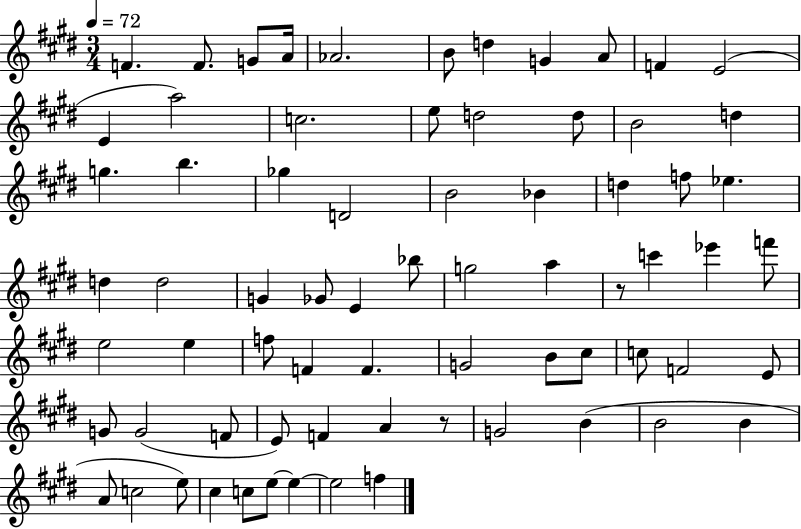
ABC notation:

X:1
T:
M:3/4
L:1/8
Q:1/4=72
K:E
=F3 =F3/2 =G A/2 | _A6 | B =d2 =G2 A | =F2 (E4 |
E2 a4) | =c6 | e =d4 =d | B4 =d2 |
=g3 b3 | _g2 =D4 | B4 _B2 | =d2 =f _e3 |
=d2 =d4 | =G2 _G E2 _b | =g4 a2 | z =c'2 _e'2 =f' |
e4 e2 | =f =F2 =F3 | =G4 B c | =c =F4 E |
=G (=G4 =F | E) =F2 A2 z | =G4 (B2 | B4 B2 |
A =c4 e) | c2 =c e- e2- | e4 =f2 |]